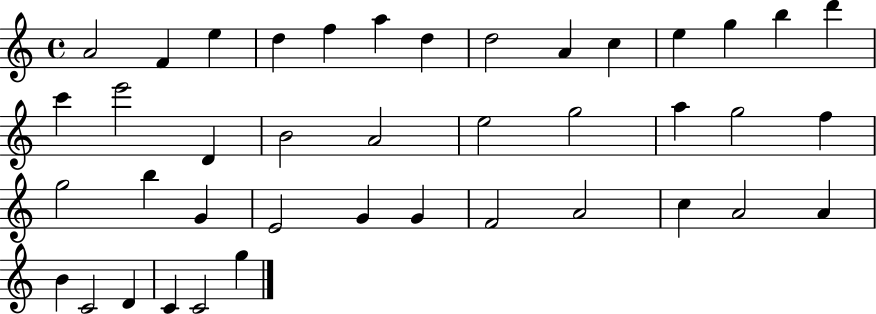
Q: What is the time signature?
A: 4/4